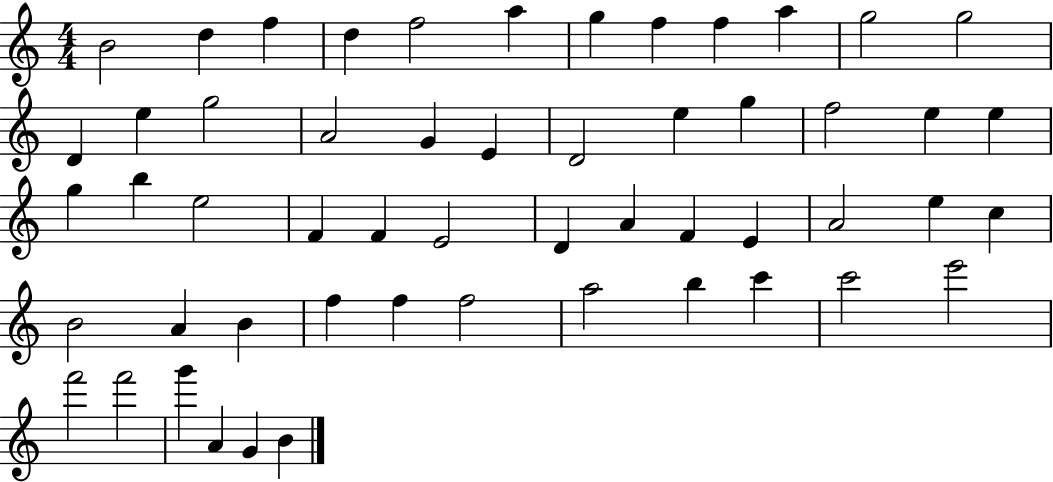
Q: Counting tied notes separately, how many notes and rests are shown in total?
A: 54